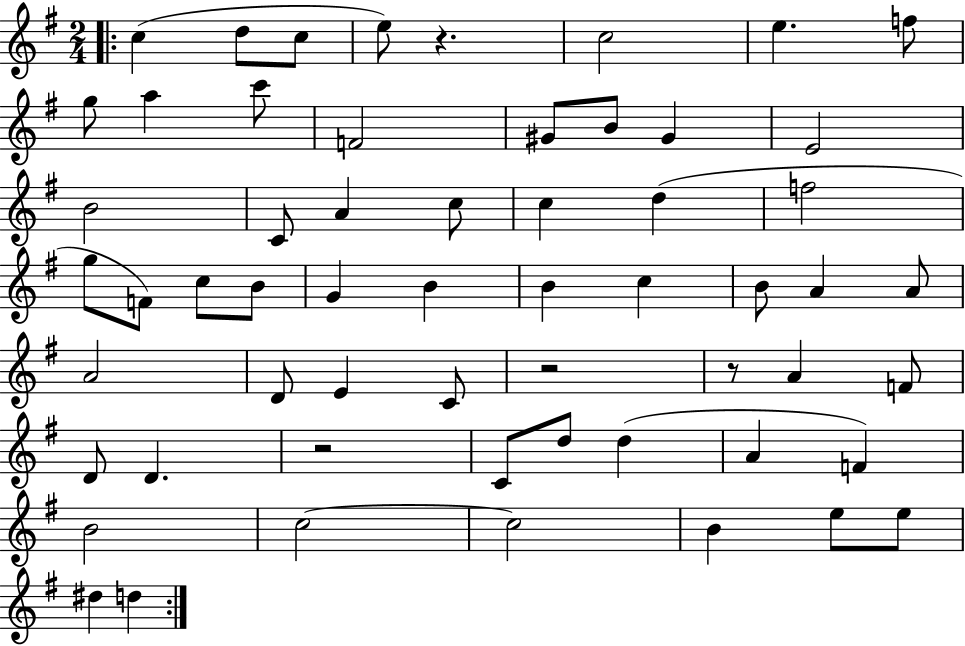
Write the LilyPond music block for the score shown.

{
  \clef treble
  \numericTimeSignature
  \time 2/4
  \key g \major
  \repeat volta 2 { \bar ".|:" c''4( d''8 c''8 | e''8) r4. | c''2 | e''4. f''8 | \break g''8 a''4 c'''8 | f'2 | gis'8 b'8 gis'4 | e'2 | \break b'2 | c'8 a'4 c''8 | c''4 d''4( | f''2 | \break g''8 f'8) c''8 b'8 | g'4 b'4 | b'4 c''4 | b'8 a'4 a'8 | \break a'2 | d'8 e'4 c'8 | r2 | r8 a'4 f'8 | \break d'8 d'4. | r2 | c'8 d''8 d''4( | a'4 f'4) | \break b'2 | c''2~ | c''2 | b'4 e''8 e''8 | \break dis''4 d''4 | }
}